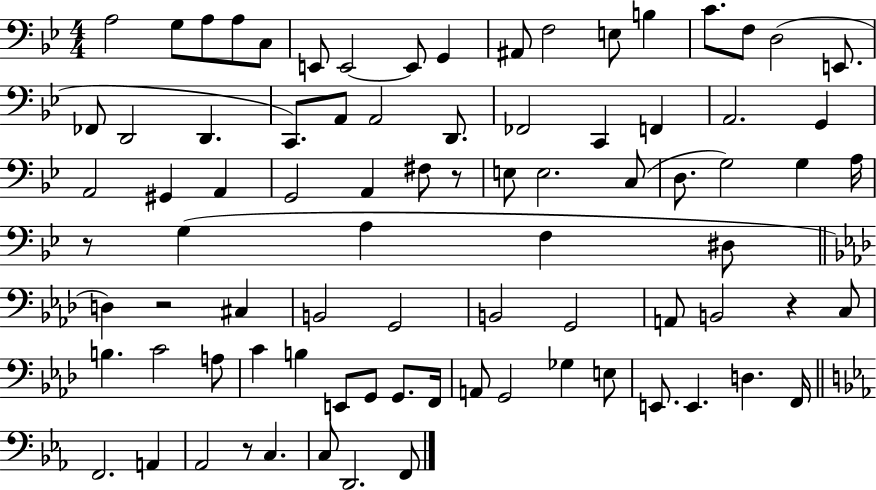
{
  \clef bass
  \numericTimeSignature
  \time 4/4
  \key bes \major
  a2 g8 a8 a8 c8 | e,8 e,2~ e,8 g,4 | ais,8 f2 e8 b4 | c'8. f8 d2( e,8. | \break fes,8 d,2 d,4. | c,8.) a,8 a,2 d,8. | fes,2 c,4 f,4 | a,2. g,4 | \break a,2 gis,4 a,4 | g,2 a,4 fis8 r8 | e8 e2. c8( | d8. g2) g4 a16 | \break r8 g4( a4 f4 dis8 | \bar "||" \break \key f \minor d4) r2 cis4 | b,2 g,2 | b,2 g,2 | a,8 b,2 r4 c8 | \break b4. c'2 a8 | c'4 b4 e,8 g,8 g,8. f,16 | a,8 g,2 ges4 e8 | e,8. e,4. d4. f,16 | \break \bar "||" \break \key ees \major f,2. a,4 | aes,2 r8 c4. | c8 d,2. f,8 | \bar "|."
}